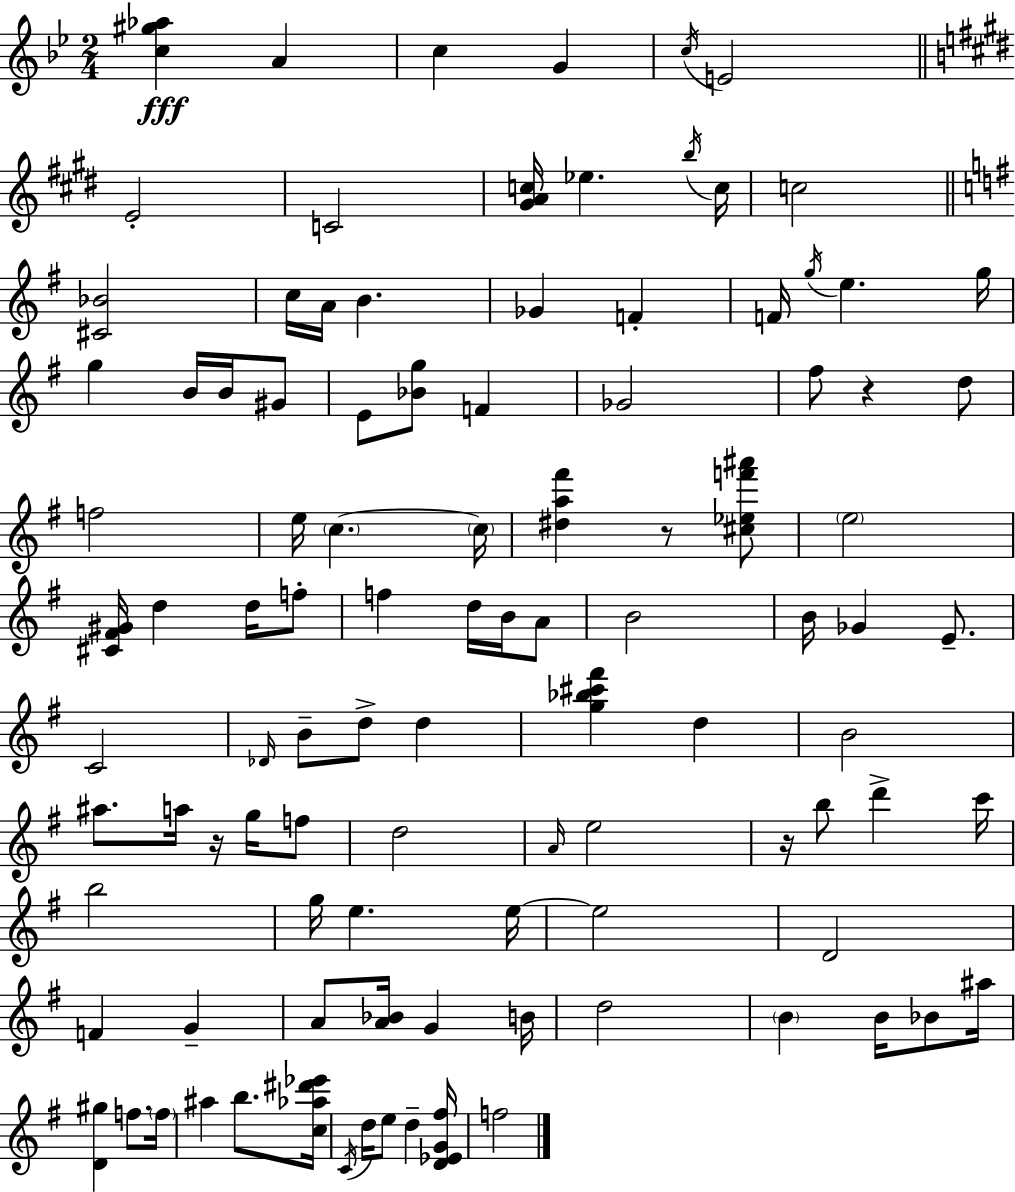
[C5,G#5,Ab5]/q A4/q C5/q G4/q {C5/s} E4/h E4/h C4/h [G#4,A4,C5]/s Eb5/q. {B5/s} C5/s C5/h [C#4,Bb4]/h C5/s A4/s B4/q. Gb4/q F4/q F4/s {G5/s} E5/q. G5/s G5/q B4/s B4/s G#4/e E4/e [Bb4,G5]/e F4/q Gb4/h F#5/e R/q D5/e F5/h E5/s C5/q. C5/s [D#5,A5,F#6]/q R/e [C#5,Eb5,F6,A#6]/e E5/h [C#4,F#4,G#4]/s D5/q D5/s F5/e F5/q D5/s B4/s A4/e B4/h B4/s Gb4/q E4/e. C4/h {Db4/s} B4/e D5/e D5/q [G5,Bb5,C#6,F#6]/q D5/q B4/h A#5/e. A5/s R/s G5/s F5/e D5/h {A4/s} E5/h R/s B5/e D6/q C6/s B5/h G5/s E5/q. E5/s E5/h D4/h F4/q G4/q A4/e [A4,Bb4]/s G4/q B4/s D5/h B4/q B4/s Bb4/e A#5/s [D4,G#5]/q F5/e. F5/s A#5/q B5/e. [C5,Ab5,D#6,Eb6]/s {C4/s} D5/s E5/e D5/q [D4,Eb4,G4,F#5]/s F5/h